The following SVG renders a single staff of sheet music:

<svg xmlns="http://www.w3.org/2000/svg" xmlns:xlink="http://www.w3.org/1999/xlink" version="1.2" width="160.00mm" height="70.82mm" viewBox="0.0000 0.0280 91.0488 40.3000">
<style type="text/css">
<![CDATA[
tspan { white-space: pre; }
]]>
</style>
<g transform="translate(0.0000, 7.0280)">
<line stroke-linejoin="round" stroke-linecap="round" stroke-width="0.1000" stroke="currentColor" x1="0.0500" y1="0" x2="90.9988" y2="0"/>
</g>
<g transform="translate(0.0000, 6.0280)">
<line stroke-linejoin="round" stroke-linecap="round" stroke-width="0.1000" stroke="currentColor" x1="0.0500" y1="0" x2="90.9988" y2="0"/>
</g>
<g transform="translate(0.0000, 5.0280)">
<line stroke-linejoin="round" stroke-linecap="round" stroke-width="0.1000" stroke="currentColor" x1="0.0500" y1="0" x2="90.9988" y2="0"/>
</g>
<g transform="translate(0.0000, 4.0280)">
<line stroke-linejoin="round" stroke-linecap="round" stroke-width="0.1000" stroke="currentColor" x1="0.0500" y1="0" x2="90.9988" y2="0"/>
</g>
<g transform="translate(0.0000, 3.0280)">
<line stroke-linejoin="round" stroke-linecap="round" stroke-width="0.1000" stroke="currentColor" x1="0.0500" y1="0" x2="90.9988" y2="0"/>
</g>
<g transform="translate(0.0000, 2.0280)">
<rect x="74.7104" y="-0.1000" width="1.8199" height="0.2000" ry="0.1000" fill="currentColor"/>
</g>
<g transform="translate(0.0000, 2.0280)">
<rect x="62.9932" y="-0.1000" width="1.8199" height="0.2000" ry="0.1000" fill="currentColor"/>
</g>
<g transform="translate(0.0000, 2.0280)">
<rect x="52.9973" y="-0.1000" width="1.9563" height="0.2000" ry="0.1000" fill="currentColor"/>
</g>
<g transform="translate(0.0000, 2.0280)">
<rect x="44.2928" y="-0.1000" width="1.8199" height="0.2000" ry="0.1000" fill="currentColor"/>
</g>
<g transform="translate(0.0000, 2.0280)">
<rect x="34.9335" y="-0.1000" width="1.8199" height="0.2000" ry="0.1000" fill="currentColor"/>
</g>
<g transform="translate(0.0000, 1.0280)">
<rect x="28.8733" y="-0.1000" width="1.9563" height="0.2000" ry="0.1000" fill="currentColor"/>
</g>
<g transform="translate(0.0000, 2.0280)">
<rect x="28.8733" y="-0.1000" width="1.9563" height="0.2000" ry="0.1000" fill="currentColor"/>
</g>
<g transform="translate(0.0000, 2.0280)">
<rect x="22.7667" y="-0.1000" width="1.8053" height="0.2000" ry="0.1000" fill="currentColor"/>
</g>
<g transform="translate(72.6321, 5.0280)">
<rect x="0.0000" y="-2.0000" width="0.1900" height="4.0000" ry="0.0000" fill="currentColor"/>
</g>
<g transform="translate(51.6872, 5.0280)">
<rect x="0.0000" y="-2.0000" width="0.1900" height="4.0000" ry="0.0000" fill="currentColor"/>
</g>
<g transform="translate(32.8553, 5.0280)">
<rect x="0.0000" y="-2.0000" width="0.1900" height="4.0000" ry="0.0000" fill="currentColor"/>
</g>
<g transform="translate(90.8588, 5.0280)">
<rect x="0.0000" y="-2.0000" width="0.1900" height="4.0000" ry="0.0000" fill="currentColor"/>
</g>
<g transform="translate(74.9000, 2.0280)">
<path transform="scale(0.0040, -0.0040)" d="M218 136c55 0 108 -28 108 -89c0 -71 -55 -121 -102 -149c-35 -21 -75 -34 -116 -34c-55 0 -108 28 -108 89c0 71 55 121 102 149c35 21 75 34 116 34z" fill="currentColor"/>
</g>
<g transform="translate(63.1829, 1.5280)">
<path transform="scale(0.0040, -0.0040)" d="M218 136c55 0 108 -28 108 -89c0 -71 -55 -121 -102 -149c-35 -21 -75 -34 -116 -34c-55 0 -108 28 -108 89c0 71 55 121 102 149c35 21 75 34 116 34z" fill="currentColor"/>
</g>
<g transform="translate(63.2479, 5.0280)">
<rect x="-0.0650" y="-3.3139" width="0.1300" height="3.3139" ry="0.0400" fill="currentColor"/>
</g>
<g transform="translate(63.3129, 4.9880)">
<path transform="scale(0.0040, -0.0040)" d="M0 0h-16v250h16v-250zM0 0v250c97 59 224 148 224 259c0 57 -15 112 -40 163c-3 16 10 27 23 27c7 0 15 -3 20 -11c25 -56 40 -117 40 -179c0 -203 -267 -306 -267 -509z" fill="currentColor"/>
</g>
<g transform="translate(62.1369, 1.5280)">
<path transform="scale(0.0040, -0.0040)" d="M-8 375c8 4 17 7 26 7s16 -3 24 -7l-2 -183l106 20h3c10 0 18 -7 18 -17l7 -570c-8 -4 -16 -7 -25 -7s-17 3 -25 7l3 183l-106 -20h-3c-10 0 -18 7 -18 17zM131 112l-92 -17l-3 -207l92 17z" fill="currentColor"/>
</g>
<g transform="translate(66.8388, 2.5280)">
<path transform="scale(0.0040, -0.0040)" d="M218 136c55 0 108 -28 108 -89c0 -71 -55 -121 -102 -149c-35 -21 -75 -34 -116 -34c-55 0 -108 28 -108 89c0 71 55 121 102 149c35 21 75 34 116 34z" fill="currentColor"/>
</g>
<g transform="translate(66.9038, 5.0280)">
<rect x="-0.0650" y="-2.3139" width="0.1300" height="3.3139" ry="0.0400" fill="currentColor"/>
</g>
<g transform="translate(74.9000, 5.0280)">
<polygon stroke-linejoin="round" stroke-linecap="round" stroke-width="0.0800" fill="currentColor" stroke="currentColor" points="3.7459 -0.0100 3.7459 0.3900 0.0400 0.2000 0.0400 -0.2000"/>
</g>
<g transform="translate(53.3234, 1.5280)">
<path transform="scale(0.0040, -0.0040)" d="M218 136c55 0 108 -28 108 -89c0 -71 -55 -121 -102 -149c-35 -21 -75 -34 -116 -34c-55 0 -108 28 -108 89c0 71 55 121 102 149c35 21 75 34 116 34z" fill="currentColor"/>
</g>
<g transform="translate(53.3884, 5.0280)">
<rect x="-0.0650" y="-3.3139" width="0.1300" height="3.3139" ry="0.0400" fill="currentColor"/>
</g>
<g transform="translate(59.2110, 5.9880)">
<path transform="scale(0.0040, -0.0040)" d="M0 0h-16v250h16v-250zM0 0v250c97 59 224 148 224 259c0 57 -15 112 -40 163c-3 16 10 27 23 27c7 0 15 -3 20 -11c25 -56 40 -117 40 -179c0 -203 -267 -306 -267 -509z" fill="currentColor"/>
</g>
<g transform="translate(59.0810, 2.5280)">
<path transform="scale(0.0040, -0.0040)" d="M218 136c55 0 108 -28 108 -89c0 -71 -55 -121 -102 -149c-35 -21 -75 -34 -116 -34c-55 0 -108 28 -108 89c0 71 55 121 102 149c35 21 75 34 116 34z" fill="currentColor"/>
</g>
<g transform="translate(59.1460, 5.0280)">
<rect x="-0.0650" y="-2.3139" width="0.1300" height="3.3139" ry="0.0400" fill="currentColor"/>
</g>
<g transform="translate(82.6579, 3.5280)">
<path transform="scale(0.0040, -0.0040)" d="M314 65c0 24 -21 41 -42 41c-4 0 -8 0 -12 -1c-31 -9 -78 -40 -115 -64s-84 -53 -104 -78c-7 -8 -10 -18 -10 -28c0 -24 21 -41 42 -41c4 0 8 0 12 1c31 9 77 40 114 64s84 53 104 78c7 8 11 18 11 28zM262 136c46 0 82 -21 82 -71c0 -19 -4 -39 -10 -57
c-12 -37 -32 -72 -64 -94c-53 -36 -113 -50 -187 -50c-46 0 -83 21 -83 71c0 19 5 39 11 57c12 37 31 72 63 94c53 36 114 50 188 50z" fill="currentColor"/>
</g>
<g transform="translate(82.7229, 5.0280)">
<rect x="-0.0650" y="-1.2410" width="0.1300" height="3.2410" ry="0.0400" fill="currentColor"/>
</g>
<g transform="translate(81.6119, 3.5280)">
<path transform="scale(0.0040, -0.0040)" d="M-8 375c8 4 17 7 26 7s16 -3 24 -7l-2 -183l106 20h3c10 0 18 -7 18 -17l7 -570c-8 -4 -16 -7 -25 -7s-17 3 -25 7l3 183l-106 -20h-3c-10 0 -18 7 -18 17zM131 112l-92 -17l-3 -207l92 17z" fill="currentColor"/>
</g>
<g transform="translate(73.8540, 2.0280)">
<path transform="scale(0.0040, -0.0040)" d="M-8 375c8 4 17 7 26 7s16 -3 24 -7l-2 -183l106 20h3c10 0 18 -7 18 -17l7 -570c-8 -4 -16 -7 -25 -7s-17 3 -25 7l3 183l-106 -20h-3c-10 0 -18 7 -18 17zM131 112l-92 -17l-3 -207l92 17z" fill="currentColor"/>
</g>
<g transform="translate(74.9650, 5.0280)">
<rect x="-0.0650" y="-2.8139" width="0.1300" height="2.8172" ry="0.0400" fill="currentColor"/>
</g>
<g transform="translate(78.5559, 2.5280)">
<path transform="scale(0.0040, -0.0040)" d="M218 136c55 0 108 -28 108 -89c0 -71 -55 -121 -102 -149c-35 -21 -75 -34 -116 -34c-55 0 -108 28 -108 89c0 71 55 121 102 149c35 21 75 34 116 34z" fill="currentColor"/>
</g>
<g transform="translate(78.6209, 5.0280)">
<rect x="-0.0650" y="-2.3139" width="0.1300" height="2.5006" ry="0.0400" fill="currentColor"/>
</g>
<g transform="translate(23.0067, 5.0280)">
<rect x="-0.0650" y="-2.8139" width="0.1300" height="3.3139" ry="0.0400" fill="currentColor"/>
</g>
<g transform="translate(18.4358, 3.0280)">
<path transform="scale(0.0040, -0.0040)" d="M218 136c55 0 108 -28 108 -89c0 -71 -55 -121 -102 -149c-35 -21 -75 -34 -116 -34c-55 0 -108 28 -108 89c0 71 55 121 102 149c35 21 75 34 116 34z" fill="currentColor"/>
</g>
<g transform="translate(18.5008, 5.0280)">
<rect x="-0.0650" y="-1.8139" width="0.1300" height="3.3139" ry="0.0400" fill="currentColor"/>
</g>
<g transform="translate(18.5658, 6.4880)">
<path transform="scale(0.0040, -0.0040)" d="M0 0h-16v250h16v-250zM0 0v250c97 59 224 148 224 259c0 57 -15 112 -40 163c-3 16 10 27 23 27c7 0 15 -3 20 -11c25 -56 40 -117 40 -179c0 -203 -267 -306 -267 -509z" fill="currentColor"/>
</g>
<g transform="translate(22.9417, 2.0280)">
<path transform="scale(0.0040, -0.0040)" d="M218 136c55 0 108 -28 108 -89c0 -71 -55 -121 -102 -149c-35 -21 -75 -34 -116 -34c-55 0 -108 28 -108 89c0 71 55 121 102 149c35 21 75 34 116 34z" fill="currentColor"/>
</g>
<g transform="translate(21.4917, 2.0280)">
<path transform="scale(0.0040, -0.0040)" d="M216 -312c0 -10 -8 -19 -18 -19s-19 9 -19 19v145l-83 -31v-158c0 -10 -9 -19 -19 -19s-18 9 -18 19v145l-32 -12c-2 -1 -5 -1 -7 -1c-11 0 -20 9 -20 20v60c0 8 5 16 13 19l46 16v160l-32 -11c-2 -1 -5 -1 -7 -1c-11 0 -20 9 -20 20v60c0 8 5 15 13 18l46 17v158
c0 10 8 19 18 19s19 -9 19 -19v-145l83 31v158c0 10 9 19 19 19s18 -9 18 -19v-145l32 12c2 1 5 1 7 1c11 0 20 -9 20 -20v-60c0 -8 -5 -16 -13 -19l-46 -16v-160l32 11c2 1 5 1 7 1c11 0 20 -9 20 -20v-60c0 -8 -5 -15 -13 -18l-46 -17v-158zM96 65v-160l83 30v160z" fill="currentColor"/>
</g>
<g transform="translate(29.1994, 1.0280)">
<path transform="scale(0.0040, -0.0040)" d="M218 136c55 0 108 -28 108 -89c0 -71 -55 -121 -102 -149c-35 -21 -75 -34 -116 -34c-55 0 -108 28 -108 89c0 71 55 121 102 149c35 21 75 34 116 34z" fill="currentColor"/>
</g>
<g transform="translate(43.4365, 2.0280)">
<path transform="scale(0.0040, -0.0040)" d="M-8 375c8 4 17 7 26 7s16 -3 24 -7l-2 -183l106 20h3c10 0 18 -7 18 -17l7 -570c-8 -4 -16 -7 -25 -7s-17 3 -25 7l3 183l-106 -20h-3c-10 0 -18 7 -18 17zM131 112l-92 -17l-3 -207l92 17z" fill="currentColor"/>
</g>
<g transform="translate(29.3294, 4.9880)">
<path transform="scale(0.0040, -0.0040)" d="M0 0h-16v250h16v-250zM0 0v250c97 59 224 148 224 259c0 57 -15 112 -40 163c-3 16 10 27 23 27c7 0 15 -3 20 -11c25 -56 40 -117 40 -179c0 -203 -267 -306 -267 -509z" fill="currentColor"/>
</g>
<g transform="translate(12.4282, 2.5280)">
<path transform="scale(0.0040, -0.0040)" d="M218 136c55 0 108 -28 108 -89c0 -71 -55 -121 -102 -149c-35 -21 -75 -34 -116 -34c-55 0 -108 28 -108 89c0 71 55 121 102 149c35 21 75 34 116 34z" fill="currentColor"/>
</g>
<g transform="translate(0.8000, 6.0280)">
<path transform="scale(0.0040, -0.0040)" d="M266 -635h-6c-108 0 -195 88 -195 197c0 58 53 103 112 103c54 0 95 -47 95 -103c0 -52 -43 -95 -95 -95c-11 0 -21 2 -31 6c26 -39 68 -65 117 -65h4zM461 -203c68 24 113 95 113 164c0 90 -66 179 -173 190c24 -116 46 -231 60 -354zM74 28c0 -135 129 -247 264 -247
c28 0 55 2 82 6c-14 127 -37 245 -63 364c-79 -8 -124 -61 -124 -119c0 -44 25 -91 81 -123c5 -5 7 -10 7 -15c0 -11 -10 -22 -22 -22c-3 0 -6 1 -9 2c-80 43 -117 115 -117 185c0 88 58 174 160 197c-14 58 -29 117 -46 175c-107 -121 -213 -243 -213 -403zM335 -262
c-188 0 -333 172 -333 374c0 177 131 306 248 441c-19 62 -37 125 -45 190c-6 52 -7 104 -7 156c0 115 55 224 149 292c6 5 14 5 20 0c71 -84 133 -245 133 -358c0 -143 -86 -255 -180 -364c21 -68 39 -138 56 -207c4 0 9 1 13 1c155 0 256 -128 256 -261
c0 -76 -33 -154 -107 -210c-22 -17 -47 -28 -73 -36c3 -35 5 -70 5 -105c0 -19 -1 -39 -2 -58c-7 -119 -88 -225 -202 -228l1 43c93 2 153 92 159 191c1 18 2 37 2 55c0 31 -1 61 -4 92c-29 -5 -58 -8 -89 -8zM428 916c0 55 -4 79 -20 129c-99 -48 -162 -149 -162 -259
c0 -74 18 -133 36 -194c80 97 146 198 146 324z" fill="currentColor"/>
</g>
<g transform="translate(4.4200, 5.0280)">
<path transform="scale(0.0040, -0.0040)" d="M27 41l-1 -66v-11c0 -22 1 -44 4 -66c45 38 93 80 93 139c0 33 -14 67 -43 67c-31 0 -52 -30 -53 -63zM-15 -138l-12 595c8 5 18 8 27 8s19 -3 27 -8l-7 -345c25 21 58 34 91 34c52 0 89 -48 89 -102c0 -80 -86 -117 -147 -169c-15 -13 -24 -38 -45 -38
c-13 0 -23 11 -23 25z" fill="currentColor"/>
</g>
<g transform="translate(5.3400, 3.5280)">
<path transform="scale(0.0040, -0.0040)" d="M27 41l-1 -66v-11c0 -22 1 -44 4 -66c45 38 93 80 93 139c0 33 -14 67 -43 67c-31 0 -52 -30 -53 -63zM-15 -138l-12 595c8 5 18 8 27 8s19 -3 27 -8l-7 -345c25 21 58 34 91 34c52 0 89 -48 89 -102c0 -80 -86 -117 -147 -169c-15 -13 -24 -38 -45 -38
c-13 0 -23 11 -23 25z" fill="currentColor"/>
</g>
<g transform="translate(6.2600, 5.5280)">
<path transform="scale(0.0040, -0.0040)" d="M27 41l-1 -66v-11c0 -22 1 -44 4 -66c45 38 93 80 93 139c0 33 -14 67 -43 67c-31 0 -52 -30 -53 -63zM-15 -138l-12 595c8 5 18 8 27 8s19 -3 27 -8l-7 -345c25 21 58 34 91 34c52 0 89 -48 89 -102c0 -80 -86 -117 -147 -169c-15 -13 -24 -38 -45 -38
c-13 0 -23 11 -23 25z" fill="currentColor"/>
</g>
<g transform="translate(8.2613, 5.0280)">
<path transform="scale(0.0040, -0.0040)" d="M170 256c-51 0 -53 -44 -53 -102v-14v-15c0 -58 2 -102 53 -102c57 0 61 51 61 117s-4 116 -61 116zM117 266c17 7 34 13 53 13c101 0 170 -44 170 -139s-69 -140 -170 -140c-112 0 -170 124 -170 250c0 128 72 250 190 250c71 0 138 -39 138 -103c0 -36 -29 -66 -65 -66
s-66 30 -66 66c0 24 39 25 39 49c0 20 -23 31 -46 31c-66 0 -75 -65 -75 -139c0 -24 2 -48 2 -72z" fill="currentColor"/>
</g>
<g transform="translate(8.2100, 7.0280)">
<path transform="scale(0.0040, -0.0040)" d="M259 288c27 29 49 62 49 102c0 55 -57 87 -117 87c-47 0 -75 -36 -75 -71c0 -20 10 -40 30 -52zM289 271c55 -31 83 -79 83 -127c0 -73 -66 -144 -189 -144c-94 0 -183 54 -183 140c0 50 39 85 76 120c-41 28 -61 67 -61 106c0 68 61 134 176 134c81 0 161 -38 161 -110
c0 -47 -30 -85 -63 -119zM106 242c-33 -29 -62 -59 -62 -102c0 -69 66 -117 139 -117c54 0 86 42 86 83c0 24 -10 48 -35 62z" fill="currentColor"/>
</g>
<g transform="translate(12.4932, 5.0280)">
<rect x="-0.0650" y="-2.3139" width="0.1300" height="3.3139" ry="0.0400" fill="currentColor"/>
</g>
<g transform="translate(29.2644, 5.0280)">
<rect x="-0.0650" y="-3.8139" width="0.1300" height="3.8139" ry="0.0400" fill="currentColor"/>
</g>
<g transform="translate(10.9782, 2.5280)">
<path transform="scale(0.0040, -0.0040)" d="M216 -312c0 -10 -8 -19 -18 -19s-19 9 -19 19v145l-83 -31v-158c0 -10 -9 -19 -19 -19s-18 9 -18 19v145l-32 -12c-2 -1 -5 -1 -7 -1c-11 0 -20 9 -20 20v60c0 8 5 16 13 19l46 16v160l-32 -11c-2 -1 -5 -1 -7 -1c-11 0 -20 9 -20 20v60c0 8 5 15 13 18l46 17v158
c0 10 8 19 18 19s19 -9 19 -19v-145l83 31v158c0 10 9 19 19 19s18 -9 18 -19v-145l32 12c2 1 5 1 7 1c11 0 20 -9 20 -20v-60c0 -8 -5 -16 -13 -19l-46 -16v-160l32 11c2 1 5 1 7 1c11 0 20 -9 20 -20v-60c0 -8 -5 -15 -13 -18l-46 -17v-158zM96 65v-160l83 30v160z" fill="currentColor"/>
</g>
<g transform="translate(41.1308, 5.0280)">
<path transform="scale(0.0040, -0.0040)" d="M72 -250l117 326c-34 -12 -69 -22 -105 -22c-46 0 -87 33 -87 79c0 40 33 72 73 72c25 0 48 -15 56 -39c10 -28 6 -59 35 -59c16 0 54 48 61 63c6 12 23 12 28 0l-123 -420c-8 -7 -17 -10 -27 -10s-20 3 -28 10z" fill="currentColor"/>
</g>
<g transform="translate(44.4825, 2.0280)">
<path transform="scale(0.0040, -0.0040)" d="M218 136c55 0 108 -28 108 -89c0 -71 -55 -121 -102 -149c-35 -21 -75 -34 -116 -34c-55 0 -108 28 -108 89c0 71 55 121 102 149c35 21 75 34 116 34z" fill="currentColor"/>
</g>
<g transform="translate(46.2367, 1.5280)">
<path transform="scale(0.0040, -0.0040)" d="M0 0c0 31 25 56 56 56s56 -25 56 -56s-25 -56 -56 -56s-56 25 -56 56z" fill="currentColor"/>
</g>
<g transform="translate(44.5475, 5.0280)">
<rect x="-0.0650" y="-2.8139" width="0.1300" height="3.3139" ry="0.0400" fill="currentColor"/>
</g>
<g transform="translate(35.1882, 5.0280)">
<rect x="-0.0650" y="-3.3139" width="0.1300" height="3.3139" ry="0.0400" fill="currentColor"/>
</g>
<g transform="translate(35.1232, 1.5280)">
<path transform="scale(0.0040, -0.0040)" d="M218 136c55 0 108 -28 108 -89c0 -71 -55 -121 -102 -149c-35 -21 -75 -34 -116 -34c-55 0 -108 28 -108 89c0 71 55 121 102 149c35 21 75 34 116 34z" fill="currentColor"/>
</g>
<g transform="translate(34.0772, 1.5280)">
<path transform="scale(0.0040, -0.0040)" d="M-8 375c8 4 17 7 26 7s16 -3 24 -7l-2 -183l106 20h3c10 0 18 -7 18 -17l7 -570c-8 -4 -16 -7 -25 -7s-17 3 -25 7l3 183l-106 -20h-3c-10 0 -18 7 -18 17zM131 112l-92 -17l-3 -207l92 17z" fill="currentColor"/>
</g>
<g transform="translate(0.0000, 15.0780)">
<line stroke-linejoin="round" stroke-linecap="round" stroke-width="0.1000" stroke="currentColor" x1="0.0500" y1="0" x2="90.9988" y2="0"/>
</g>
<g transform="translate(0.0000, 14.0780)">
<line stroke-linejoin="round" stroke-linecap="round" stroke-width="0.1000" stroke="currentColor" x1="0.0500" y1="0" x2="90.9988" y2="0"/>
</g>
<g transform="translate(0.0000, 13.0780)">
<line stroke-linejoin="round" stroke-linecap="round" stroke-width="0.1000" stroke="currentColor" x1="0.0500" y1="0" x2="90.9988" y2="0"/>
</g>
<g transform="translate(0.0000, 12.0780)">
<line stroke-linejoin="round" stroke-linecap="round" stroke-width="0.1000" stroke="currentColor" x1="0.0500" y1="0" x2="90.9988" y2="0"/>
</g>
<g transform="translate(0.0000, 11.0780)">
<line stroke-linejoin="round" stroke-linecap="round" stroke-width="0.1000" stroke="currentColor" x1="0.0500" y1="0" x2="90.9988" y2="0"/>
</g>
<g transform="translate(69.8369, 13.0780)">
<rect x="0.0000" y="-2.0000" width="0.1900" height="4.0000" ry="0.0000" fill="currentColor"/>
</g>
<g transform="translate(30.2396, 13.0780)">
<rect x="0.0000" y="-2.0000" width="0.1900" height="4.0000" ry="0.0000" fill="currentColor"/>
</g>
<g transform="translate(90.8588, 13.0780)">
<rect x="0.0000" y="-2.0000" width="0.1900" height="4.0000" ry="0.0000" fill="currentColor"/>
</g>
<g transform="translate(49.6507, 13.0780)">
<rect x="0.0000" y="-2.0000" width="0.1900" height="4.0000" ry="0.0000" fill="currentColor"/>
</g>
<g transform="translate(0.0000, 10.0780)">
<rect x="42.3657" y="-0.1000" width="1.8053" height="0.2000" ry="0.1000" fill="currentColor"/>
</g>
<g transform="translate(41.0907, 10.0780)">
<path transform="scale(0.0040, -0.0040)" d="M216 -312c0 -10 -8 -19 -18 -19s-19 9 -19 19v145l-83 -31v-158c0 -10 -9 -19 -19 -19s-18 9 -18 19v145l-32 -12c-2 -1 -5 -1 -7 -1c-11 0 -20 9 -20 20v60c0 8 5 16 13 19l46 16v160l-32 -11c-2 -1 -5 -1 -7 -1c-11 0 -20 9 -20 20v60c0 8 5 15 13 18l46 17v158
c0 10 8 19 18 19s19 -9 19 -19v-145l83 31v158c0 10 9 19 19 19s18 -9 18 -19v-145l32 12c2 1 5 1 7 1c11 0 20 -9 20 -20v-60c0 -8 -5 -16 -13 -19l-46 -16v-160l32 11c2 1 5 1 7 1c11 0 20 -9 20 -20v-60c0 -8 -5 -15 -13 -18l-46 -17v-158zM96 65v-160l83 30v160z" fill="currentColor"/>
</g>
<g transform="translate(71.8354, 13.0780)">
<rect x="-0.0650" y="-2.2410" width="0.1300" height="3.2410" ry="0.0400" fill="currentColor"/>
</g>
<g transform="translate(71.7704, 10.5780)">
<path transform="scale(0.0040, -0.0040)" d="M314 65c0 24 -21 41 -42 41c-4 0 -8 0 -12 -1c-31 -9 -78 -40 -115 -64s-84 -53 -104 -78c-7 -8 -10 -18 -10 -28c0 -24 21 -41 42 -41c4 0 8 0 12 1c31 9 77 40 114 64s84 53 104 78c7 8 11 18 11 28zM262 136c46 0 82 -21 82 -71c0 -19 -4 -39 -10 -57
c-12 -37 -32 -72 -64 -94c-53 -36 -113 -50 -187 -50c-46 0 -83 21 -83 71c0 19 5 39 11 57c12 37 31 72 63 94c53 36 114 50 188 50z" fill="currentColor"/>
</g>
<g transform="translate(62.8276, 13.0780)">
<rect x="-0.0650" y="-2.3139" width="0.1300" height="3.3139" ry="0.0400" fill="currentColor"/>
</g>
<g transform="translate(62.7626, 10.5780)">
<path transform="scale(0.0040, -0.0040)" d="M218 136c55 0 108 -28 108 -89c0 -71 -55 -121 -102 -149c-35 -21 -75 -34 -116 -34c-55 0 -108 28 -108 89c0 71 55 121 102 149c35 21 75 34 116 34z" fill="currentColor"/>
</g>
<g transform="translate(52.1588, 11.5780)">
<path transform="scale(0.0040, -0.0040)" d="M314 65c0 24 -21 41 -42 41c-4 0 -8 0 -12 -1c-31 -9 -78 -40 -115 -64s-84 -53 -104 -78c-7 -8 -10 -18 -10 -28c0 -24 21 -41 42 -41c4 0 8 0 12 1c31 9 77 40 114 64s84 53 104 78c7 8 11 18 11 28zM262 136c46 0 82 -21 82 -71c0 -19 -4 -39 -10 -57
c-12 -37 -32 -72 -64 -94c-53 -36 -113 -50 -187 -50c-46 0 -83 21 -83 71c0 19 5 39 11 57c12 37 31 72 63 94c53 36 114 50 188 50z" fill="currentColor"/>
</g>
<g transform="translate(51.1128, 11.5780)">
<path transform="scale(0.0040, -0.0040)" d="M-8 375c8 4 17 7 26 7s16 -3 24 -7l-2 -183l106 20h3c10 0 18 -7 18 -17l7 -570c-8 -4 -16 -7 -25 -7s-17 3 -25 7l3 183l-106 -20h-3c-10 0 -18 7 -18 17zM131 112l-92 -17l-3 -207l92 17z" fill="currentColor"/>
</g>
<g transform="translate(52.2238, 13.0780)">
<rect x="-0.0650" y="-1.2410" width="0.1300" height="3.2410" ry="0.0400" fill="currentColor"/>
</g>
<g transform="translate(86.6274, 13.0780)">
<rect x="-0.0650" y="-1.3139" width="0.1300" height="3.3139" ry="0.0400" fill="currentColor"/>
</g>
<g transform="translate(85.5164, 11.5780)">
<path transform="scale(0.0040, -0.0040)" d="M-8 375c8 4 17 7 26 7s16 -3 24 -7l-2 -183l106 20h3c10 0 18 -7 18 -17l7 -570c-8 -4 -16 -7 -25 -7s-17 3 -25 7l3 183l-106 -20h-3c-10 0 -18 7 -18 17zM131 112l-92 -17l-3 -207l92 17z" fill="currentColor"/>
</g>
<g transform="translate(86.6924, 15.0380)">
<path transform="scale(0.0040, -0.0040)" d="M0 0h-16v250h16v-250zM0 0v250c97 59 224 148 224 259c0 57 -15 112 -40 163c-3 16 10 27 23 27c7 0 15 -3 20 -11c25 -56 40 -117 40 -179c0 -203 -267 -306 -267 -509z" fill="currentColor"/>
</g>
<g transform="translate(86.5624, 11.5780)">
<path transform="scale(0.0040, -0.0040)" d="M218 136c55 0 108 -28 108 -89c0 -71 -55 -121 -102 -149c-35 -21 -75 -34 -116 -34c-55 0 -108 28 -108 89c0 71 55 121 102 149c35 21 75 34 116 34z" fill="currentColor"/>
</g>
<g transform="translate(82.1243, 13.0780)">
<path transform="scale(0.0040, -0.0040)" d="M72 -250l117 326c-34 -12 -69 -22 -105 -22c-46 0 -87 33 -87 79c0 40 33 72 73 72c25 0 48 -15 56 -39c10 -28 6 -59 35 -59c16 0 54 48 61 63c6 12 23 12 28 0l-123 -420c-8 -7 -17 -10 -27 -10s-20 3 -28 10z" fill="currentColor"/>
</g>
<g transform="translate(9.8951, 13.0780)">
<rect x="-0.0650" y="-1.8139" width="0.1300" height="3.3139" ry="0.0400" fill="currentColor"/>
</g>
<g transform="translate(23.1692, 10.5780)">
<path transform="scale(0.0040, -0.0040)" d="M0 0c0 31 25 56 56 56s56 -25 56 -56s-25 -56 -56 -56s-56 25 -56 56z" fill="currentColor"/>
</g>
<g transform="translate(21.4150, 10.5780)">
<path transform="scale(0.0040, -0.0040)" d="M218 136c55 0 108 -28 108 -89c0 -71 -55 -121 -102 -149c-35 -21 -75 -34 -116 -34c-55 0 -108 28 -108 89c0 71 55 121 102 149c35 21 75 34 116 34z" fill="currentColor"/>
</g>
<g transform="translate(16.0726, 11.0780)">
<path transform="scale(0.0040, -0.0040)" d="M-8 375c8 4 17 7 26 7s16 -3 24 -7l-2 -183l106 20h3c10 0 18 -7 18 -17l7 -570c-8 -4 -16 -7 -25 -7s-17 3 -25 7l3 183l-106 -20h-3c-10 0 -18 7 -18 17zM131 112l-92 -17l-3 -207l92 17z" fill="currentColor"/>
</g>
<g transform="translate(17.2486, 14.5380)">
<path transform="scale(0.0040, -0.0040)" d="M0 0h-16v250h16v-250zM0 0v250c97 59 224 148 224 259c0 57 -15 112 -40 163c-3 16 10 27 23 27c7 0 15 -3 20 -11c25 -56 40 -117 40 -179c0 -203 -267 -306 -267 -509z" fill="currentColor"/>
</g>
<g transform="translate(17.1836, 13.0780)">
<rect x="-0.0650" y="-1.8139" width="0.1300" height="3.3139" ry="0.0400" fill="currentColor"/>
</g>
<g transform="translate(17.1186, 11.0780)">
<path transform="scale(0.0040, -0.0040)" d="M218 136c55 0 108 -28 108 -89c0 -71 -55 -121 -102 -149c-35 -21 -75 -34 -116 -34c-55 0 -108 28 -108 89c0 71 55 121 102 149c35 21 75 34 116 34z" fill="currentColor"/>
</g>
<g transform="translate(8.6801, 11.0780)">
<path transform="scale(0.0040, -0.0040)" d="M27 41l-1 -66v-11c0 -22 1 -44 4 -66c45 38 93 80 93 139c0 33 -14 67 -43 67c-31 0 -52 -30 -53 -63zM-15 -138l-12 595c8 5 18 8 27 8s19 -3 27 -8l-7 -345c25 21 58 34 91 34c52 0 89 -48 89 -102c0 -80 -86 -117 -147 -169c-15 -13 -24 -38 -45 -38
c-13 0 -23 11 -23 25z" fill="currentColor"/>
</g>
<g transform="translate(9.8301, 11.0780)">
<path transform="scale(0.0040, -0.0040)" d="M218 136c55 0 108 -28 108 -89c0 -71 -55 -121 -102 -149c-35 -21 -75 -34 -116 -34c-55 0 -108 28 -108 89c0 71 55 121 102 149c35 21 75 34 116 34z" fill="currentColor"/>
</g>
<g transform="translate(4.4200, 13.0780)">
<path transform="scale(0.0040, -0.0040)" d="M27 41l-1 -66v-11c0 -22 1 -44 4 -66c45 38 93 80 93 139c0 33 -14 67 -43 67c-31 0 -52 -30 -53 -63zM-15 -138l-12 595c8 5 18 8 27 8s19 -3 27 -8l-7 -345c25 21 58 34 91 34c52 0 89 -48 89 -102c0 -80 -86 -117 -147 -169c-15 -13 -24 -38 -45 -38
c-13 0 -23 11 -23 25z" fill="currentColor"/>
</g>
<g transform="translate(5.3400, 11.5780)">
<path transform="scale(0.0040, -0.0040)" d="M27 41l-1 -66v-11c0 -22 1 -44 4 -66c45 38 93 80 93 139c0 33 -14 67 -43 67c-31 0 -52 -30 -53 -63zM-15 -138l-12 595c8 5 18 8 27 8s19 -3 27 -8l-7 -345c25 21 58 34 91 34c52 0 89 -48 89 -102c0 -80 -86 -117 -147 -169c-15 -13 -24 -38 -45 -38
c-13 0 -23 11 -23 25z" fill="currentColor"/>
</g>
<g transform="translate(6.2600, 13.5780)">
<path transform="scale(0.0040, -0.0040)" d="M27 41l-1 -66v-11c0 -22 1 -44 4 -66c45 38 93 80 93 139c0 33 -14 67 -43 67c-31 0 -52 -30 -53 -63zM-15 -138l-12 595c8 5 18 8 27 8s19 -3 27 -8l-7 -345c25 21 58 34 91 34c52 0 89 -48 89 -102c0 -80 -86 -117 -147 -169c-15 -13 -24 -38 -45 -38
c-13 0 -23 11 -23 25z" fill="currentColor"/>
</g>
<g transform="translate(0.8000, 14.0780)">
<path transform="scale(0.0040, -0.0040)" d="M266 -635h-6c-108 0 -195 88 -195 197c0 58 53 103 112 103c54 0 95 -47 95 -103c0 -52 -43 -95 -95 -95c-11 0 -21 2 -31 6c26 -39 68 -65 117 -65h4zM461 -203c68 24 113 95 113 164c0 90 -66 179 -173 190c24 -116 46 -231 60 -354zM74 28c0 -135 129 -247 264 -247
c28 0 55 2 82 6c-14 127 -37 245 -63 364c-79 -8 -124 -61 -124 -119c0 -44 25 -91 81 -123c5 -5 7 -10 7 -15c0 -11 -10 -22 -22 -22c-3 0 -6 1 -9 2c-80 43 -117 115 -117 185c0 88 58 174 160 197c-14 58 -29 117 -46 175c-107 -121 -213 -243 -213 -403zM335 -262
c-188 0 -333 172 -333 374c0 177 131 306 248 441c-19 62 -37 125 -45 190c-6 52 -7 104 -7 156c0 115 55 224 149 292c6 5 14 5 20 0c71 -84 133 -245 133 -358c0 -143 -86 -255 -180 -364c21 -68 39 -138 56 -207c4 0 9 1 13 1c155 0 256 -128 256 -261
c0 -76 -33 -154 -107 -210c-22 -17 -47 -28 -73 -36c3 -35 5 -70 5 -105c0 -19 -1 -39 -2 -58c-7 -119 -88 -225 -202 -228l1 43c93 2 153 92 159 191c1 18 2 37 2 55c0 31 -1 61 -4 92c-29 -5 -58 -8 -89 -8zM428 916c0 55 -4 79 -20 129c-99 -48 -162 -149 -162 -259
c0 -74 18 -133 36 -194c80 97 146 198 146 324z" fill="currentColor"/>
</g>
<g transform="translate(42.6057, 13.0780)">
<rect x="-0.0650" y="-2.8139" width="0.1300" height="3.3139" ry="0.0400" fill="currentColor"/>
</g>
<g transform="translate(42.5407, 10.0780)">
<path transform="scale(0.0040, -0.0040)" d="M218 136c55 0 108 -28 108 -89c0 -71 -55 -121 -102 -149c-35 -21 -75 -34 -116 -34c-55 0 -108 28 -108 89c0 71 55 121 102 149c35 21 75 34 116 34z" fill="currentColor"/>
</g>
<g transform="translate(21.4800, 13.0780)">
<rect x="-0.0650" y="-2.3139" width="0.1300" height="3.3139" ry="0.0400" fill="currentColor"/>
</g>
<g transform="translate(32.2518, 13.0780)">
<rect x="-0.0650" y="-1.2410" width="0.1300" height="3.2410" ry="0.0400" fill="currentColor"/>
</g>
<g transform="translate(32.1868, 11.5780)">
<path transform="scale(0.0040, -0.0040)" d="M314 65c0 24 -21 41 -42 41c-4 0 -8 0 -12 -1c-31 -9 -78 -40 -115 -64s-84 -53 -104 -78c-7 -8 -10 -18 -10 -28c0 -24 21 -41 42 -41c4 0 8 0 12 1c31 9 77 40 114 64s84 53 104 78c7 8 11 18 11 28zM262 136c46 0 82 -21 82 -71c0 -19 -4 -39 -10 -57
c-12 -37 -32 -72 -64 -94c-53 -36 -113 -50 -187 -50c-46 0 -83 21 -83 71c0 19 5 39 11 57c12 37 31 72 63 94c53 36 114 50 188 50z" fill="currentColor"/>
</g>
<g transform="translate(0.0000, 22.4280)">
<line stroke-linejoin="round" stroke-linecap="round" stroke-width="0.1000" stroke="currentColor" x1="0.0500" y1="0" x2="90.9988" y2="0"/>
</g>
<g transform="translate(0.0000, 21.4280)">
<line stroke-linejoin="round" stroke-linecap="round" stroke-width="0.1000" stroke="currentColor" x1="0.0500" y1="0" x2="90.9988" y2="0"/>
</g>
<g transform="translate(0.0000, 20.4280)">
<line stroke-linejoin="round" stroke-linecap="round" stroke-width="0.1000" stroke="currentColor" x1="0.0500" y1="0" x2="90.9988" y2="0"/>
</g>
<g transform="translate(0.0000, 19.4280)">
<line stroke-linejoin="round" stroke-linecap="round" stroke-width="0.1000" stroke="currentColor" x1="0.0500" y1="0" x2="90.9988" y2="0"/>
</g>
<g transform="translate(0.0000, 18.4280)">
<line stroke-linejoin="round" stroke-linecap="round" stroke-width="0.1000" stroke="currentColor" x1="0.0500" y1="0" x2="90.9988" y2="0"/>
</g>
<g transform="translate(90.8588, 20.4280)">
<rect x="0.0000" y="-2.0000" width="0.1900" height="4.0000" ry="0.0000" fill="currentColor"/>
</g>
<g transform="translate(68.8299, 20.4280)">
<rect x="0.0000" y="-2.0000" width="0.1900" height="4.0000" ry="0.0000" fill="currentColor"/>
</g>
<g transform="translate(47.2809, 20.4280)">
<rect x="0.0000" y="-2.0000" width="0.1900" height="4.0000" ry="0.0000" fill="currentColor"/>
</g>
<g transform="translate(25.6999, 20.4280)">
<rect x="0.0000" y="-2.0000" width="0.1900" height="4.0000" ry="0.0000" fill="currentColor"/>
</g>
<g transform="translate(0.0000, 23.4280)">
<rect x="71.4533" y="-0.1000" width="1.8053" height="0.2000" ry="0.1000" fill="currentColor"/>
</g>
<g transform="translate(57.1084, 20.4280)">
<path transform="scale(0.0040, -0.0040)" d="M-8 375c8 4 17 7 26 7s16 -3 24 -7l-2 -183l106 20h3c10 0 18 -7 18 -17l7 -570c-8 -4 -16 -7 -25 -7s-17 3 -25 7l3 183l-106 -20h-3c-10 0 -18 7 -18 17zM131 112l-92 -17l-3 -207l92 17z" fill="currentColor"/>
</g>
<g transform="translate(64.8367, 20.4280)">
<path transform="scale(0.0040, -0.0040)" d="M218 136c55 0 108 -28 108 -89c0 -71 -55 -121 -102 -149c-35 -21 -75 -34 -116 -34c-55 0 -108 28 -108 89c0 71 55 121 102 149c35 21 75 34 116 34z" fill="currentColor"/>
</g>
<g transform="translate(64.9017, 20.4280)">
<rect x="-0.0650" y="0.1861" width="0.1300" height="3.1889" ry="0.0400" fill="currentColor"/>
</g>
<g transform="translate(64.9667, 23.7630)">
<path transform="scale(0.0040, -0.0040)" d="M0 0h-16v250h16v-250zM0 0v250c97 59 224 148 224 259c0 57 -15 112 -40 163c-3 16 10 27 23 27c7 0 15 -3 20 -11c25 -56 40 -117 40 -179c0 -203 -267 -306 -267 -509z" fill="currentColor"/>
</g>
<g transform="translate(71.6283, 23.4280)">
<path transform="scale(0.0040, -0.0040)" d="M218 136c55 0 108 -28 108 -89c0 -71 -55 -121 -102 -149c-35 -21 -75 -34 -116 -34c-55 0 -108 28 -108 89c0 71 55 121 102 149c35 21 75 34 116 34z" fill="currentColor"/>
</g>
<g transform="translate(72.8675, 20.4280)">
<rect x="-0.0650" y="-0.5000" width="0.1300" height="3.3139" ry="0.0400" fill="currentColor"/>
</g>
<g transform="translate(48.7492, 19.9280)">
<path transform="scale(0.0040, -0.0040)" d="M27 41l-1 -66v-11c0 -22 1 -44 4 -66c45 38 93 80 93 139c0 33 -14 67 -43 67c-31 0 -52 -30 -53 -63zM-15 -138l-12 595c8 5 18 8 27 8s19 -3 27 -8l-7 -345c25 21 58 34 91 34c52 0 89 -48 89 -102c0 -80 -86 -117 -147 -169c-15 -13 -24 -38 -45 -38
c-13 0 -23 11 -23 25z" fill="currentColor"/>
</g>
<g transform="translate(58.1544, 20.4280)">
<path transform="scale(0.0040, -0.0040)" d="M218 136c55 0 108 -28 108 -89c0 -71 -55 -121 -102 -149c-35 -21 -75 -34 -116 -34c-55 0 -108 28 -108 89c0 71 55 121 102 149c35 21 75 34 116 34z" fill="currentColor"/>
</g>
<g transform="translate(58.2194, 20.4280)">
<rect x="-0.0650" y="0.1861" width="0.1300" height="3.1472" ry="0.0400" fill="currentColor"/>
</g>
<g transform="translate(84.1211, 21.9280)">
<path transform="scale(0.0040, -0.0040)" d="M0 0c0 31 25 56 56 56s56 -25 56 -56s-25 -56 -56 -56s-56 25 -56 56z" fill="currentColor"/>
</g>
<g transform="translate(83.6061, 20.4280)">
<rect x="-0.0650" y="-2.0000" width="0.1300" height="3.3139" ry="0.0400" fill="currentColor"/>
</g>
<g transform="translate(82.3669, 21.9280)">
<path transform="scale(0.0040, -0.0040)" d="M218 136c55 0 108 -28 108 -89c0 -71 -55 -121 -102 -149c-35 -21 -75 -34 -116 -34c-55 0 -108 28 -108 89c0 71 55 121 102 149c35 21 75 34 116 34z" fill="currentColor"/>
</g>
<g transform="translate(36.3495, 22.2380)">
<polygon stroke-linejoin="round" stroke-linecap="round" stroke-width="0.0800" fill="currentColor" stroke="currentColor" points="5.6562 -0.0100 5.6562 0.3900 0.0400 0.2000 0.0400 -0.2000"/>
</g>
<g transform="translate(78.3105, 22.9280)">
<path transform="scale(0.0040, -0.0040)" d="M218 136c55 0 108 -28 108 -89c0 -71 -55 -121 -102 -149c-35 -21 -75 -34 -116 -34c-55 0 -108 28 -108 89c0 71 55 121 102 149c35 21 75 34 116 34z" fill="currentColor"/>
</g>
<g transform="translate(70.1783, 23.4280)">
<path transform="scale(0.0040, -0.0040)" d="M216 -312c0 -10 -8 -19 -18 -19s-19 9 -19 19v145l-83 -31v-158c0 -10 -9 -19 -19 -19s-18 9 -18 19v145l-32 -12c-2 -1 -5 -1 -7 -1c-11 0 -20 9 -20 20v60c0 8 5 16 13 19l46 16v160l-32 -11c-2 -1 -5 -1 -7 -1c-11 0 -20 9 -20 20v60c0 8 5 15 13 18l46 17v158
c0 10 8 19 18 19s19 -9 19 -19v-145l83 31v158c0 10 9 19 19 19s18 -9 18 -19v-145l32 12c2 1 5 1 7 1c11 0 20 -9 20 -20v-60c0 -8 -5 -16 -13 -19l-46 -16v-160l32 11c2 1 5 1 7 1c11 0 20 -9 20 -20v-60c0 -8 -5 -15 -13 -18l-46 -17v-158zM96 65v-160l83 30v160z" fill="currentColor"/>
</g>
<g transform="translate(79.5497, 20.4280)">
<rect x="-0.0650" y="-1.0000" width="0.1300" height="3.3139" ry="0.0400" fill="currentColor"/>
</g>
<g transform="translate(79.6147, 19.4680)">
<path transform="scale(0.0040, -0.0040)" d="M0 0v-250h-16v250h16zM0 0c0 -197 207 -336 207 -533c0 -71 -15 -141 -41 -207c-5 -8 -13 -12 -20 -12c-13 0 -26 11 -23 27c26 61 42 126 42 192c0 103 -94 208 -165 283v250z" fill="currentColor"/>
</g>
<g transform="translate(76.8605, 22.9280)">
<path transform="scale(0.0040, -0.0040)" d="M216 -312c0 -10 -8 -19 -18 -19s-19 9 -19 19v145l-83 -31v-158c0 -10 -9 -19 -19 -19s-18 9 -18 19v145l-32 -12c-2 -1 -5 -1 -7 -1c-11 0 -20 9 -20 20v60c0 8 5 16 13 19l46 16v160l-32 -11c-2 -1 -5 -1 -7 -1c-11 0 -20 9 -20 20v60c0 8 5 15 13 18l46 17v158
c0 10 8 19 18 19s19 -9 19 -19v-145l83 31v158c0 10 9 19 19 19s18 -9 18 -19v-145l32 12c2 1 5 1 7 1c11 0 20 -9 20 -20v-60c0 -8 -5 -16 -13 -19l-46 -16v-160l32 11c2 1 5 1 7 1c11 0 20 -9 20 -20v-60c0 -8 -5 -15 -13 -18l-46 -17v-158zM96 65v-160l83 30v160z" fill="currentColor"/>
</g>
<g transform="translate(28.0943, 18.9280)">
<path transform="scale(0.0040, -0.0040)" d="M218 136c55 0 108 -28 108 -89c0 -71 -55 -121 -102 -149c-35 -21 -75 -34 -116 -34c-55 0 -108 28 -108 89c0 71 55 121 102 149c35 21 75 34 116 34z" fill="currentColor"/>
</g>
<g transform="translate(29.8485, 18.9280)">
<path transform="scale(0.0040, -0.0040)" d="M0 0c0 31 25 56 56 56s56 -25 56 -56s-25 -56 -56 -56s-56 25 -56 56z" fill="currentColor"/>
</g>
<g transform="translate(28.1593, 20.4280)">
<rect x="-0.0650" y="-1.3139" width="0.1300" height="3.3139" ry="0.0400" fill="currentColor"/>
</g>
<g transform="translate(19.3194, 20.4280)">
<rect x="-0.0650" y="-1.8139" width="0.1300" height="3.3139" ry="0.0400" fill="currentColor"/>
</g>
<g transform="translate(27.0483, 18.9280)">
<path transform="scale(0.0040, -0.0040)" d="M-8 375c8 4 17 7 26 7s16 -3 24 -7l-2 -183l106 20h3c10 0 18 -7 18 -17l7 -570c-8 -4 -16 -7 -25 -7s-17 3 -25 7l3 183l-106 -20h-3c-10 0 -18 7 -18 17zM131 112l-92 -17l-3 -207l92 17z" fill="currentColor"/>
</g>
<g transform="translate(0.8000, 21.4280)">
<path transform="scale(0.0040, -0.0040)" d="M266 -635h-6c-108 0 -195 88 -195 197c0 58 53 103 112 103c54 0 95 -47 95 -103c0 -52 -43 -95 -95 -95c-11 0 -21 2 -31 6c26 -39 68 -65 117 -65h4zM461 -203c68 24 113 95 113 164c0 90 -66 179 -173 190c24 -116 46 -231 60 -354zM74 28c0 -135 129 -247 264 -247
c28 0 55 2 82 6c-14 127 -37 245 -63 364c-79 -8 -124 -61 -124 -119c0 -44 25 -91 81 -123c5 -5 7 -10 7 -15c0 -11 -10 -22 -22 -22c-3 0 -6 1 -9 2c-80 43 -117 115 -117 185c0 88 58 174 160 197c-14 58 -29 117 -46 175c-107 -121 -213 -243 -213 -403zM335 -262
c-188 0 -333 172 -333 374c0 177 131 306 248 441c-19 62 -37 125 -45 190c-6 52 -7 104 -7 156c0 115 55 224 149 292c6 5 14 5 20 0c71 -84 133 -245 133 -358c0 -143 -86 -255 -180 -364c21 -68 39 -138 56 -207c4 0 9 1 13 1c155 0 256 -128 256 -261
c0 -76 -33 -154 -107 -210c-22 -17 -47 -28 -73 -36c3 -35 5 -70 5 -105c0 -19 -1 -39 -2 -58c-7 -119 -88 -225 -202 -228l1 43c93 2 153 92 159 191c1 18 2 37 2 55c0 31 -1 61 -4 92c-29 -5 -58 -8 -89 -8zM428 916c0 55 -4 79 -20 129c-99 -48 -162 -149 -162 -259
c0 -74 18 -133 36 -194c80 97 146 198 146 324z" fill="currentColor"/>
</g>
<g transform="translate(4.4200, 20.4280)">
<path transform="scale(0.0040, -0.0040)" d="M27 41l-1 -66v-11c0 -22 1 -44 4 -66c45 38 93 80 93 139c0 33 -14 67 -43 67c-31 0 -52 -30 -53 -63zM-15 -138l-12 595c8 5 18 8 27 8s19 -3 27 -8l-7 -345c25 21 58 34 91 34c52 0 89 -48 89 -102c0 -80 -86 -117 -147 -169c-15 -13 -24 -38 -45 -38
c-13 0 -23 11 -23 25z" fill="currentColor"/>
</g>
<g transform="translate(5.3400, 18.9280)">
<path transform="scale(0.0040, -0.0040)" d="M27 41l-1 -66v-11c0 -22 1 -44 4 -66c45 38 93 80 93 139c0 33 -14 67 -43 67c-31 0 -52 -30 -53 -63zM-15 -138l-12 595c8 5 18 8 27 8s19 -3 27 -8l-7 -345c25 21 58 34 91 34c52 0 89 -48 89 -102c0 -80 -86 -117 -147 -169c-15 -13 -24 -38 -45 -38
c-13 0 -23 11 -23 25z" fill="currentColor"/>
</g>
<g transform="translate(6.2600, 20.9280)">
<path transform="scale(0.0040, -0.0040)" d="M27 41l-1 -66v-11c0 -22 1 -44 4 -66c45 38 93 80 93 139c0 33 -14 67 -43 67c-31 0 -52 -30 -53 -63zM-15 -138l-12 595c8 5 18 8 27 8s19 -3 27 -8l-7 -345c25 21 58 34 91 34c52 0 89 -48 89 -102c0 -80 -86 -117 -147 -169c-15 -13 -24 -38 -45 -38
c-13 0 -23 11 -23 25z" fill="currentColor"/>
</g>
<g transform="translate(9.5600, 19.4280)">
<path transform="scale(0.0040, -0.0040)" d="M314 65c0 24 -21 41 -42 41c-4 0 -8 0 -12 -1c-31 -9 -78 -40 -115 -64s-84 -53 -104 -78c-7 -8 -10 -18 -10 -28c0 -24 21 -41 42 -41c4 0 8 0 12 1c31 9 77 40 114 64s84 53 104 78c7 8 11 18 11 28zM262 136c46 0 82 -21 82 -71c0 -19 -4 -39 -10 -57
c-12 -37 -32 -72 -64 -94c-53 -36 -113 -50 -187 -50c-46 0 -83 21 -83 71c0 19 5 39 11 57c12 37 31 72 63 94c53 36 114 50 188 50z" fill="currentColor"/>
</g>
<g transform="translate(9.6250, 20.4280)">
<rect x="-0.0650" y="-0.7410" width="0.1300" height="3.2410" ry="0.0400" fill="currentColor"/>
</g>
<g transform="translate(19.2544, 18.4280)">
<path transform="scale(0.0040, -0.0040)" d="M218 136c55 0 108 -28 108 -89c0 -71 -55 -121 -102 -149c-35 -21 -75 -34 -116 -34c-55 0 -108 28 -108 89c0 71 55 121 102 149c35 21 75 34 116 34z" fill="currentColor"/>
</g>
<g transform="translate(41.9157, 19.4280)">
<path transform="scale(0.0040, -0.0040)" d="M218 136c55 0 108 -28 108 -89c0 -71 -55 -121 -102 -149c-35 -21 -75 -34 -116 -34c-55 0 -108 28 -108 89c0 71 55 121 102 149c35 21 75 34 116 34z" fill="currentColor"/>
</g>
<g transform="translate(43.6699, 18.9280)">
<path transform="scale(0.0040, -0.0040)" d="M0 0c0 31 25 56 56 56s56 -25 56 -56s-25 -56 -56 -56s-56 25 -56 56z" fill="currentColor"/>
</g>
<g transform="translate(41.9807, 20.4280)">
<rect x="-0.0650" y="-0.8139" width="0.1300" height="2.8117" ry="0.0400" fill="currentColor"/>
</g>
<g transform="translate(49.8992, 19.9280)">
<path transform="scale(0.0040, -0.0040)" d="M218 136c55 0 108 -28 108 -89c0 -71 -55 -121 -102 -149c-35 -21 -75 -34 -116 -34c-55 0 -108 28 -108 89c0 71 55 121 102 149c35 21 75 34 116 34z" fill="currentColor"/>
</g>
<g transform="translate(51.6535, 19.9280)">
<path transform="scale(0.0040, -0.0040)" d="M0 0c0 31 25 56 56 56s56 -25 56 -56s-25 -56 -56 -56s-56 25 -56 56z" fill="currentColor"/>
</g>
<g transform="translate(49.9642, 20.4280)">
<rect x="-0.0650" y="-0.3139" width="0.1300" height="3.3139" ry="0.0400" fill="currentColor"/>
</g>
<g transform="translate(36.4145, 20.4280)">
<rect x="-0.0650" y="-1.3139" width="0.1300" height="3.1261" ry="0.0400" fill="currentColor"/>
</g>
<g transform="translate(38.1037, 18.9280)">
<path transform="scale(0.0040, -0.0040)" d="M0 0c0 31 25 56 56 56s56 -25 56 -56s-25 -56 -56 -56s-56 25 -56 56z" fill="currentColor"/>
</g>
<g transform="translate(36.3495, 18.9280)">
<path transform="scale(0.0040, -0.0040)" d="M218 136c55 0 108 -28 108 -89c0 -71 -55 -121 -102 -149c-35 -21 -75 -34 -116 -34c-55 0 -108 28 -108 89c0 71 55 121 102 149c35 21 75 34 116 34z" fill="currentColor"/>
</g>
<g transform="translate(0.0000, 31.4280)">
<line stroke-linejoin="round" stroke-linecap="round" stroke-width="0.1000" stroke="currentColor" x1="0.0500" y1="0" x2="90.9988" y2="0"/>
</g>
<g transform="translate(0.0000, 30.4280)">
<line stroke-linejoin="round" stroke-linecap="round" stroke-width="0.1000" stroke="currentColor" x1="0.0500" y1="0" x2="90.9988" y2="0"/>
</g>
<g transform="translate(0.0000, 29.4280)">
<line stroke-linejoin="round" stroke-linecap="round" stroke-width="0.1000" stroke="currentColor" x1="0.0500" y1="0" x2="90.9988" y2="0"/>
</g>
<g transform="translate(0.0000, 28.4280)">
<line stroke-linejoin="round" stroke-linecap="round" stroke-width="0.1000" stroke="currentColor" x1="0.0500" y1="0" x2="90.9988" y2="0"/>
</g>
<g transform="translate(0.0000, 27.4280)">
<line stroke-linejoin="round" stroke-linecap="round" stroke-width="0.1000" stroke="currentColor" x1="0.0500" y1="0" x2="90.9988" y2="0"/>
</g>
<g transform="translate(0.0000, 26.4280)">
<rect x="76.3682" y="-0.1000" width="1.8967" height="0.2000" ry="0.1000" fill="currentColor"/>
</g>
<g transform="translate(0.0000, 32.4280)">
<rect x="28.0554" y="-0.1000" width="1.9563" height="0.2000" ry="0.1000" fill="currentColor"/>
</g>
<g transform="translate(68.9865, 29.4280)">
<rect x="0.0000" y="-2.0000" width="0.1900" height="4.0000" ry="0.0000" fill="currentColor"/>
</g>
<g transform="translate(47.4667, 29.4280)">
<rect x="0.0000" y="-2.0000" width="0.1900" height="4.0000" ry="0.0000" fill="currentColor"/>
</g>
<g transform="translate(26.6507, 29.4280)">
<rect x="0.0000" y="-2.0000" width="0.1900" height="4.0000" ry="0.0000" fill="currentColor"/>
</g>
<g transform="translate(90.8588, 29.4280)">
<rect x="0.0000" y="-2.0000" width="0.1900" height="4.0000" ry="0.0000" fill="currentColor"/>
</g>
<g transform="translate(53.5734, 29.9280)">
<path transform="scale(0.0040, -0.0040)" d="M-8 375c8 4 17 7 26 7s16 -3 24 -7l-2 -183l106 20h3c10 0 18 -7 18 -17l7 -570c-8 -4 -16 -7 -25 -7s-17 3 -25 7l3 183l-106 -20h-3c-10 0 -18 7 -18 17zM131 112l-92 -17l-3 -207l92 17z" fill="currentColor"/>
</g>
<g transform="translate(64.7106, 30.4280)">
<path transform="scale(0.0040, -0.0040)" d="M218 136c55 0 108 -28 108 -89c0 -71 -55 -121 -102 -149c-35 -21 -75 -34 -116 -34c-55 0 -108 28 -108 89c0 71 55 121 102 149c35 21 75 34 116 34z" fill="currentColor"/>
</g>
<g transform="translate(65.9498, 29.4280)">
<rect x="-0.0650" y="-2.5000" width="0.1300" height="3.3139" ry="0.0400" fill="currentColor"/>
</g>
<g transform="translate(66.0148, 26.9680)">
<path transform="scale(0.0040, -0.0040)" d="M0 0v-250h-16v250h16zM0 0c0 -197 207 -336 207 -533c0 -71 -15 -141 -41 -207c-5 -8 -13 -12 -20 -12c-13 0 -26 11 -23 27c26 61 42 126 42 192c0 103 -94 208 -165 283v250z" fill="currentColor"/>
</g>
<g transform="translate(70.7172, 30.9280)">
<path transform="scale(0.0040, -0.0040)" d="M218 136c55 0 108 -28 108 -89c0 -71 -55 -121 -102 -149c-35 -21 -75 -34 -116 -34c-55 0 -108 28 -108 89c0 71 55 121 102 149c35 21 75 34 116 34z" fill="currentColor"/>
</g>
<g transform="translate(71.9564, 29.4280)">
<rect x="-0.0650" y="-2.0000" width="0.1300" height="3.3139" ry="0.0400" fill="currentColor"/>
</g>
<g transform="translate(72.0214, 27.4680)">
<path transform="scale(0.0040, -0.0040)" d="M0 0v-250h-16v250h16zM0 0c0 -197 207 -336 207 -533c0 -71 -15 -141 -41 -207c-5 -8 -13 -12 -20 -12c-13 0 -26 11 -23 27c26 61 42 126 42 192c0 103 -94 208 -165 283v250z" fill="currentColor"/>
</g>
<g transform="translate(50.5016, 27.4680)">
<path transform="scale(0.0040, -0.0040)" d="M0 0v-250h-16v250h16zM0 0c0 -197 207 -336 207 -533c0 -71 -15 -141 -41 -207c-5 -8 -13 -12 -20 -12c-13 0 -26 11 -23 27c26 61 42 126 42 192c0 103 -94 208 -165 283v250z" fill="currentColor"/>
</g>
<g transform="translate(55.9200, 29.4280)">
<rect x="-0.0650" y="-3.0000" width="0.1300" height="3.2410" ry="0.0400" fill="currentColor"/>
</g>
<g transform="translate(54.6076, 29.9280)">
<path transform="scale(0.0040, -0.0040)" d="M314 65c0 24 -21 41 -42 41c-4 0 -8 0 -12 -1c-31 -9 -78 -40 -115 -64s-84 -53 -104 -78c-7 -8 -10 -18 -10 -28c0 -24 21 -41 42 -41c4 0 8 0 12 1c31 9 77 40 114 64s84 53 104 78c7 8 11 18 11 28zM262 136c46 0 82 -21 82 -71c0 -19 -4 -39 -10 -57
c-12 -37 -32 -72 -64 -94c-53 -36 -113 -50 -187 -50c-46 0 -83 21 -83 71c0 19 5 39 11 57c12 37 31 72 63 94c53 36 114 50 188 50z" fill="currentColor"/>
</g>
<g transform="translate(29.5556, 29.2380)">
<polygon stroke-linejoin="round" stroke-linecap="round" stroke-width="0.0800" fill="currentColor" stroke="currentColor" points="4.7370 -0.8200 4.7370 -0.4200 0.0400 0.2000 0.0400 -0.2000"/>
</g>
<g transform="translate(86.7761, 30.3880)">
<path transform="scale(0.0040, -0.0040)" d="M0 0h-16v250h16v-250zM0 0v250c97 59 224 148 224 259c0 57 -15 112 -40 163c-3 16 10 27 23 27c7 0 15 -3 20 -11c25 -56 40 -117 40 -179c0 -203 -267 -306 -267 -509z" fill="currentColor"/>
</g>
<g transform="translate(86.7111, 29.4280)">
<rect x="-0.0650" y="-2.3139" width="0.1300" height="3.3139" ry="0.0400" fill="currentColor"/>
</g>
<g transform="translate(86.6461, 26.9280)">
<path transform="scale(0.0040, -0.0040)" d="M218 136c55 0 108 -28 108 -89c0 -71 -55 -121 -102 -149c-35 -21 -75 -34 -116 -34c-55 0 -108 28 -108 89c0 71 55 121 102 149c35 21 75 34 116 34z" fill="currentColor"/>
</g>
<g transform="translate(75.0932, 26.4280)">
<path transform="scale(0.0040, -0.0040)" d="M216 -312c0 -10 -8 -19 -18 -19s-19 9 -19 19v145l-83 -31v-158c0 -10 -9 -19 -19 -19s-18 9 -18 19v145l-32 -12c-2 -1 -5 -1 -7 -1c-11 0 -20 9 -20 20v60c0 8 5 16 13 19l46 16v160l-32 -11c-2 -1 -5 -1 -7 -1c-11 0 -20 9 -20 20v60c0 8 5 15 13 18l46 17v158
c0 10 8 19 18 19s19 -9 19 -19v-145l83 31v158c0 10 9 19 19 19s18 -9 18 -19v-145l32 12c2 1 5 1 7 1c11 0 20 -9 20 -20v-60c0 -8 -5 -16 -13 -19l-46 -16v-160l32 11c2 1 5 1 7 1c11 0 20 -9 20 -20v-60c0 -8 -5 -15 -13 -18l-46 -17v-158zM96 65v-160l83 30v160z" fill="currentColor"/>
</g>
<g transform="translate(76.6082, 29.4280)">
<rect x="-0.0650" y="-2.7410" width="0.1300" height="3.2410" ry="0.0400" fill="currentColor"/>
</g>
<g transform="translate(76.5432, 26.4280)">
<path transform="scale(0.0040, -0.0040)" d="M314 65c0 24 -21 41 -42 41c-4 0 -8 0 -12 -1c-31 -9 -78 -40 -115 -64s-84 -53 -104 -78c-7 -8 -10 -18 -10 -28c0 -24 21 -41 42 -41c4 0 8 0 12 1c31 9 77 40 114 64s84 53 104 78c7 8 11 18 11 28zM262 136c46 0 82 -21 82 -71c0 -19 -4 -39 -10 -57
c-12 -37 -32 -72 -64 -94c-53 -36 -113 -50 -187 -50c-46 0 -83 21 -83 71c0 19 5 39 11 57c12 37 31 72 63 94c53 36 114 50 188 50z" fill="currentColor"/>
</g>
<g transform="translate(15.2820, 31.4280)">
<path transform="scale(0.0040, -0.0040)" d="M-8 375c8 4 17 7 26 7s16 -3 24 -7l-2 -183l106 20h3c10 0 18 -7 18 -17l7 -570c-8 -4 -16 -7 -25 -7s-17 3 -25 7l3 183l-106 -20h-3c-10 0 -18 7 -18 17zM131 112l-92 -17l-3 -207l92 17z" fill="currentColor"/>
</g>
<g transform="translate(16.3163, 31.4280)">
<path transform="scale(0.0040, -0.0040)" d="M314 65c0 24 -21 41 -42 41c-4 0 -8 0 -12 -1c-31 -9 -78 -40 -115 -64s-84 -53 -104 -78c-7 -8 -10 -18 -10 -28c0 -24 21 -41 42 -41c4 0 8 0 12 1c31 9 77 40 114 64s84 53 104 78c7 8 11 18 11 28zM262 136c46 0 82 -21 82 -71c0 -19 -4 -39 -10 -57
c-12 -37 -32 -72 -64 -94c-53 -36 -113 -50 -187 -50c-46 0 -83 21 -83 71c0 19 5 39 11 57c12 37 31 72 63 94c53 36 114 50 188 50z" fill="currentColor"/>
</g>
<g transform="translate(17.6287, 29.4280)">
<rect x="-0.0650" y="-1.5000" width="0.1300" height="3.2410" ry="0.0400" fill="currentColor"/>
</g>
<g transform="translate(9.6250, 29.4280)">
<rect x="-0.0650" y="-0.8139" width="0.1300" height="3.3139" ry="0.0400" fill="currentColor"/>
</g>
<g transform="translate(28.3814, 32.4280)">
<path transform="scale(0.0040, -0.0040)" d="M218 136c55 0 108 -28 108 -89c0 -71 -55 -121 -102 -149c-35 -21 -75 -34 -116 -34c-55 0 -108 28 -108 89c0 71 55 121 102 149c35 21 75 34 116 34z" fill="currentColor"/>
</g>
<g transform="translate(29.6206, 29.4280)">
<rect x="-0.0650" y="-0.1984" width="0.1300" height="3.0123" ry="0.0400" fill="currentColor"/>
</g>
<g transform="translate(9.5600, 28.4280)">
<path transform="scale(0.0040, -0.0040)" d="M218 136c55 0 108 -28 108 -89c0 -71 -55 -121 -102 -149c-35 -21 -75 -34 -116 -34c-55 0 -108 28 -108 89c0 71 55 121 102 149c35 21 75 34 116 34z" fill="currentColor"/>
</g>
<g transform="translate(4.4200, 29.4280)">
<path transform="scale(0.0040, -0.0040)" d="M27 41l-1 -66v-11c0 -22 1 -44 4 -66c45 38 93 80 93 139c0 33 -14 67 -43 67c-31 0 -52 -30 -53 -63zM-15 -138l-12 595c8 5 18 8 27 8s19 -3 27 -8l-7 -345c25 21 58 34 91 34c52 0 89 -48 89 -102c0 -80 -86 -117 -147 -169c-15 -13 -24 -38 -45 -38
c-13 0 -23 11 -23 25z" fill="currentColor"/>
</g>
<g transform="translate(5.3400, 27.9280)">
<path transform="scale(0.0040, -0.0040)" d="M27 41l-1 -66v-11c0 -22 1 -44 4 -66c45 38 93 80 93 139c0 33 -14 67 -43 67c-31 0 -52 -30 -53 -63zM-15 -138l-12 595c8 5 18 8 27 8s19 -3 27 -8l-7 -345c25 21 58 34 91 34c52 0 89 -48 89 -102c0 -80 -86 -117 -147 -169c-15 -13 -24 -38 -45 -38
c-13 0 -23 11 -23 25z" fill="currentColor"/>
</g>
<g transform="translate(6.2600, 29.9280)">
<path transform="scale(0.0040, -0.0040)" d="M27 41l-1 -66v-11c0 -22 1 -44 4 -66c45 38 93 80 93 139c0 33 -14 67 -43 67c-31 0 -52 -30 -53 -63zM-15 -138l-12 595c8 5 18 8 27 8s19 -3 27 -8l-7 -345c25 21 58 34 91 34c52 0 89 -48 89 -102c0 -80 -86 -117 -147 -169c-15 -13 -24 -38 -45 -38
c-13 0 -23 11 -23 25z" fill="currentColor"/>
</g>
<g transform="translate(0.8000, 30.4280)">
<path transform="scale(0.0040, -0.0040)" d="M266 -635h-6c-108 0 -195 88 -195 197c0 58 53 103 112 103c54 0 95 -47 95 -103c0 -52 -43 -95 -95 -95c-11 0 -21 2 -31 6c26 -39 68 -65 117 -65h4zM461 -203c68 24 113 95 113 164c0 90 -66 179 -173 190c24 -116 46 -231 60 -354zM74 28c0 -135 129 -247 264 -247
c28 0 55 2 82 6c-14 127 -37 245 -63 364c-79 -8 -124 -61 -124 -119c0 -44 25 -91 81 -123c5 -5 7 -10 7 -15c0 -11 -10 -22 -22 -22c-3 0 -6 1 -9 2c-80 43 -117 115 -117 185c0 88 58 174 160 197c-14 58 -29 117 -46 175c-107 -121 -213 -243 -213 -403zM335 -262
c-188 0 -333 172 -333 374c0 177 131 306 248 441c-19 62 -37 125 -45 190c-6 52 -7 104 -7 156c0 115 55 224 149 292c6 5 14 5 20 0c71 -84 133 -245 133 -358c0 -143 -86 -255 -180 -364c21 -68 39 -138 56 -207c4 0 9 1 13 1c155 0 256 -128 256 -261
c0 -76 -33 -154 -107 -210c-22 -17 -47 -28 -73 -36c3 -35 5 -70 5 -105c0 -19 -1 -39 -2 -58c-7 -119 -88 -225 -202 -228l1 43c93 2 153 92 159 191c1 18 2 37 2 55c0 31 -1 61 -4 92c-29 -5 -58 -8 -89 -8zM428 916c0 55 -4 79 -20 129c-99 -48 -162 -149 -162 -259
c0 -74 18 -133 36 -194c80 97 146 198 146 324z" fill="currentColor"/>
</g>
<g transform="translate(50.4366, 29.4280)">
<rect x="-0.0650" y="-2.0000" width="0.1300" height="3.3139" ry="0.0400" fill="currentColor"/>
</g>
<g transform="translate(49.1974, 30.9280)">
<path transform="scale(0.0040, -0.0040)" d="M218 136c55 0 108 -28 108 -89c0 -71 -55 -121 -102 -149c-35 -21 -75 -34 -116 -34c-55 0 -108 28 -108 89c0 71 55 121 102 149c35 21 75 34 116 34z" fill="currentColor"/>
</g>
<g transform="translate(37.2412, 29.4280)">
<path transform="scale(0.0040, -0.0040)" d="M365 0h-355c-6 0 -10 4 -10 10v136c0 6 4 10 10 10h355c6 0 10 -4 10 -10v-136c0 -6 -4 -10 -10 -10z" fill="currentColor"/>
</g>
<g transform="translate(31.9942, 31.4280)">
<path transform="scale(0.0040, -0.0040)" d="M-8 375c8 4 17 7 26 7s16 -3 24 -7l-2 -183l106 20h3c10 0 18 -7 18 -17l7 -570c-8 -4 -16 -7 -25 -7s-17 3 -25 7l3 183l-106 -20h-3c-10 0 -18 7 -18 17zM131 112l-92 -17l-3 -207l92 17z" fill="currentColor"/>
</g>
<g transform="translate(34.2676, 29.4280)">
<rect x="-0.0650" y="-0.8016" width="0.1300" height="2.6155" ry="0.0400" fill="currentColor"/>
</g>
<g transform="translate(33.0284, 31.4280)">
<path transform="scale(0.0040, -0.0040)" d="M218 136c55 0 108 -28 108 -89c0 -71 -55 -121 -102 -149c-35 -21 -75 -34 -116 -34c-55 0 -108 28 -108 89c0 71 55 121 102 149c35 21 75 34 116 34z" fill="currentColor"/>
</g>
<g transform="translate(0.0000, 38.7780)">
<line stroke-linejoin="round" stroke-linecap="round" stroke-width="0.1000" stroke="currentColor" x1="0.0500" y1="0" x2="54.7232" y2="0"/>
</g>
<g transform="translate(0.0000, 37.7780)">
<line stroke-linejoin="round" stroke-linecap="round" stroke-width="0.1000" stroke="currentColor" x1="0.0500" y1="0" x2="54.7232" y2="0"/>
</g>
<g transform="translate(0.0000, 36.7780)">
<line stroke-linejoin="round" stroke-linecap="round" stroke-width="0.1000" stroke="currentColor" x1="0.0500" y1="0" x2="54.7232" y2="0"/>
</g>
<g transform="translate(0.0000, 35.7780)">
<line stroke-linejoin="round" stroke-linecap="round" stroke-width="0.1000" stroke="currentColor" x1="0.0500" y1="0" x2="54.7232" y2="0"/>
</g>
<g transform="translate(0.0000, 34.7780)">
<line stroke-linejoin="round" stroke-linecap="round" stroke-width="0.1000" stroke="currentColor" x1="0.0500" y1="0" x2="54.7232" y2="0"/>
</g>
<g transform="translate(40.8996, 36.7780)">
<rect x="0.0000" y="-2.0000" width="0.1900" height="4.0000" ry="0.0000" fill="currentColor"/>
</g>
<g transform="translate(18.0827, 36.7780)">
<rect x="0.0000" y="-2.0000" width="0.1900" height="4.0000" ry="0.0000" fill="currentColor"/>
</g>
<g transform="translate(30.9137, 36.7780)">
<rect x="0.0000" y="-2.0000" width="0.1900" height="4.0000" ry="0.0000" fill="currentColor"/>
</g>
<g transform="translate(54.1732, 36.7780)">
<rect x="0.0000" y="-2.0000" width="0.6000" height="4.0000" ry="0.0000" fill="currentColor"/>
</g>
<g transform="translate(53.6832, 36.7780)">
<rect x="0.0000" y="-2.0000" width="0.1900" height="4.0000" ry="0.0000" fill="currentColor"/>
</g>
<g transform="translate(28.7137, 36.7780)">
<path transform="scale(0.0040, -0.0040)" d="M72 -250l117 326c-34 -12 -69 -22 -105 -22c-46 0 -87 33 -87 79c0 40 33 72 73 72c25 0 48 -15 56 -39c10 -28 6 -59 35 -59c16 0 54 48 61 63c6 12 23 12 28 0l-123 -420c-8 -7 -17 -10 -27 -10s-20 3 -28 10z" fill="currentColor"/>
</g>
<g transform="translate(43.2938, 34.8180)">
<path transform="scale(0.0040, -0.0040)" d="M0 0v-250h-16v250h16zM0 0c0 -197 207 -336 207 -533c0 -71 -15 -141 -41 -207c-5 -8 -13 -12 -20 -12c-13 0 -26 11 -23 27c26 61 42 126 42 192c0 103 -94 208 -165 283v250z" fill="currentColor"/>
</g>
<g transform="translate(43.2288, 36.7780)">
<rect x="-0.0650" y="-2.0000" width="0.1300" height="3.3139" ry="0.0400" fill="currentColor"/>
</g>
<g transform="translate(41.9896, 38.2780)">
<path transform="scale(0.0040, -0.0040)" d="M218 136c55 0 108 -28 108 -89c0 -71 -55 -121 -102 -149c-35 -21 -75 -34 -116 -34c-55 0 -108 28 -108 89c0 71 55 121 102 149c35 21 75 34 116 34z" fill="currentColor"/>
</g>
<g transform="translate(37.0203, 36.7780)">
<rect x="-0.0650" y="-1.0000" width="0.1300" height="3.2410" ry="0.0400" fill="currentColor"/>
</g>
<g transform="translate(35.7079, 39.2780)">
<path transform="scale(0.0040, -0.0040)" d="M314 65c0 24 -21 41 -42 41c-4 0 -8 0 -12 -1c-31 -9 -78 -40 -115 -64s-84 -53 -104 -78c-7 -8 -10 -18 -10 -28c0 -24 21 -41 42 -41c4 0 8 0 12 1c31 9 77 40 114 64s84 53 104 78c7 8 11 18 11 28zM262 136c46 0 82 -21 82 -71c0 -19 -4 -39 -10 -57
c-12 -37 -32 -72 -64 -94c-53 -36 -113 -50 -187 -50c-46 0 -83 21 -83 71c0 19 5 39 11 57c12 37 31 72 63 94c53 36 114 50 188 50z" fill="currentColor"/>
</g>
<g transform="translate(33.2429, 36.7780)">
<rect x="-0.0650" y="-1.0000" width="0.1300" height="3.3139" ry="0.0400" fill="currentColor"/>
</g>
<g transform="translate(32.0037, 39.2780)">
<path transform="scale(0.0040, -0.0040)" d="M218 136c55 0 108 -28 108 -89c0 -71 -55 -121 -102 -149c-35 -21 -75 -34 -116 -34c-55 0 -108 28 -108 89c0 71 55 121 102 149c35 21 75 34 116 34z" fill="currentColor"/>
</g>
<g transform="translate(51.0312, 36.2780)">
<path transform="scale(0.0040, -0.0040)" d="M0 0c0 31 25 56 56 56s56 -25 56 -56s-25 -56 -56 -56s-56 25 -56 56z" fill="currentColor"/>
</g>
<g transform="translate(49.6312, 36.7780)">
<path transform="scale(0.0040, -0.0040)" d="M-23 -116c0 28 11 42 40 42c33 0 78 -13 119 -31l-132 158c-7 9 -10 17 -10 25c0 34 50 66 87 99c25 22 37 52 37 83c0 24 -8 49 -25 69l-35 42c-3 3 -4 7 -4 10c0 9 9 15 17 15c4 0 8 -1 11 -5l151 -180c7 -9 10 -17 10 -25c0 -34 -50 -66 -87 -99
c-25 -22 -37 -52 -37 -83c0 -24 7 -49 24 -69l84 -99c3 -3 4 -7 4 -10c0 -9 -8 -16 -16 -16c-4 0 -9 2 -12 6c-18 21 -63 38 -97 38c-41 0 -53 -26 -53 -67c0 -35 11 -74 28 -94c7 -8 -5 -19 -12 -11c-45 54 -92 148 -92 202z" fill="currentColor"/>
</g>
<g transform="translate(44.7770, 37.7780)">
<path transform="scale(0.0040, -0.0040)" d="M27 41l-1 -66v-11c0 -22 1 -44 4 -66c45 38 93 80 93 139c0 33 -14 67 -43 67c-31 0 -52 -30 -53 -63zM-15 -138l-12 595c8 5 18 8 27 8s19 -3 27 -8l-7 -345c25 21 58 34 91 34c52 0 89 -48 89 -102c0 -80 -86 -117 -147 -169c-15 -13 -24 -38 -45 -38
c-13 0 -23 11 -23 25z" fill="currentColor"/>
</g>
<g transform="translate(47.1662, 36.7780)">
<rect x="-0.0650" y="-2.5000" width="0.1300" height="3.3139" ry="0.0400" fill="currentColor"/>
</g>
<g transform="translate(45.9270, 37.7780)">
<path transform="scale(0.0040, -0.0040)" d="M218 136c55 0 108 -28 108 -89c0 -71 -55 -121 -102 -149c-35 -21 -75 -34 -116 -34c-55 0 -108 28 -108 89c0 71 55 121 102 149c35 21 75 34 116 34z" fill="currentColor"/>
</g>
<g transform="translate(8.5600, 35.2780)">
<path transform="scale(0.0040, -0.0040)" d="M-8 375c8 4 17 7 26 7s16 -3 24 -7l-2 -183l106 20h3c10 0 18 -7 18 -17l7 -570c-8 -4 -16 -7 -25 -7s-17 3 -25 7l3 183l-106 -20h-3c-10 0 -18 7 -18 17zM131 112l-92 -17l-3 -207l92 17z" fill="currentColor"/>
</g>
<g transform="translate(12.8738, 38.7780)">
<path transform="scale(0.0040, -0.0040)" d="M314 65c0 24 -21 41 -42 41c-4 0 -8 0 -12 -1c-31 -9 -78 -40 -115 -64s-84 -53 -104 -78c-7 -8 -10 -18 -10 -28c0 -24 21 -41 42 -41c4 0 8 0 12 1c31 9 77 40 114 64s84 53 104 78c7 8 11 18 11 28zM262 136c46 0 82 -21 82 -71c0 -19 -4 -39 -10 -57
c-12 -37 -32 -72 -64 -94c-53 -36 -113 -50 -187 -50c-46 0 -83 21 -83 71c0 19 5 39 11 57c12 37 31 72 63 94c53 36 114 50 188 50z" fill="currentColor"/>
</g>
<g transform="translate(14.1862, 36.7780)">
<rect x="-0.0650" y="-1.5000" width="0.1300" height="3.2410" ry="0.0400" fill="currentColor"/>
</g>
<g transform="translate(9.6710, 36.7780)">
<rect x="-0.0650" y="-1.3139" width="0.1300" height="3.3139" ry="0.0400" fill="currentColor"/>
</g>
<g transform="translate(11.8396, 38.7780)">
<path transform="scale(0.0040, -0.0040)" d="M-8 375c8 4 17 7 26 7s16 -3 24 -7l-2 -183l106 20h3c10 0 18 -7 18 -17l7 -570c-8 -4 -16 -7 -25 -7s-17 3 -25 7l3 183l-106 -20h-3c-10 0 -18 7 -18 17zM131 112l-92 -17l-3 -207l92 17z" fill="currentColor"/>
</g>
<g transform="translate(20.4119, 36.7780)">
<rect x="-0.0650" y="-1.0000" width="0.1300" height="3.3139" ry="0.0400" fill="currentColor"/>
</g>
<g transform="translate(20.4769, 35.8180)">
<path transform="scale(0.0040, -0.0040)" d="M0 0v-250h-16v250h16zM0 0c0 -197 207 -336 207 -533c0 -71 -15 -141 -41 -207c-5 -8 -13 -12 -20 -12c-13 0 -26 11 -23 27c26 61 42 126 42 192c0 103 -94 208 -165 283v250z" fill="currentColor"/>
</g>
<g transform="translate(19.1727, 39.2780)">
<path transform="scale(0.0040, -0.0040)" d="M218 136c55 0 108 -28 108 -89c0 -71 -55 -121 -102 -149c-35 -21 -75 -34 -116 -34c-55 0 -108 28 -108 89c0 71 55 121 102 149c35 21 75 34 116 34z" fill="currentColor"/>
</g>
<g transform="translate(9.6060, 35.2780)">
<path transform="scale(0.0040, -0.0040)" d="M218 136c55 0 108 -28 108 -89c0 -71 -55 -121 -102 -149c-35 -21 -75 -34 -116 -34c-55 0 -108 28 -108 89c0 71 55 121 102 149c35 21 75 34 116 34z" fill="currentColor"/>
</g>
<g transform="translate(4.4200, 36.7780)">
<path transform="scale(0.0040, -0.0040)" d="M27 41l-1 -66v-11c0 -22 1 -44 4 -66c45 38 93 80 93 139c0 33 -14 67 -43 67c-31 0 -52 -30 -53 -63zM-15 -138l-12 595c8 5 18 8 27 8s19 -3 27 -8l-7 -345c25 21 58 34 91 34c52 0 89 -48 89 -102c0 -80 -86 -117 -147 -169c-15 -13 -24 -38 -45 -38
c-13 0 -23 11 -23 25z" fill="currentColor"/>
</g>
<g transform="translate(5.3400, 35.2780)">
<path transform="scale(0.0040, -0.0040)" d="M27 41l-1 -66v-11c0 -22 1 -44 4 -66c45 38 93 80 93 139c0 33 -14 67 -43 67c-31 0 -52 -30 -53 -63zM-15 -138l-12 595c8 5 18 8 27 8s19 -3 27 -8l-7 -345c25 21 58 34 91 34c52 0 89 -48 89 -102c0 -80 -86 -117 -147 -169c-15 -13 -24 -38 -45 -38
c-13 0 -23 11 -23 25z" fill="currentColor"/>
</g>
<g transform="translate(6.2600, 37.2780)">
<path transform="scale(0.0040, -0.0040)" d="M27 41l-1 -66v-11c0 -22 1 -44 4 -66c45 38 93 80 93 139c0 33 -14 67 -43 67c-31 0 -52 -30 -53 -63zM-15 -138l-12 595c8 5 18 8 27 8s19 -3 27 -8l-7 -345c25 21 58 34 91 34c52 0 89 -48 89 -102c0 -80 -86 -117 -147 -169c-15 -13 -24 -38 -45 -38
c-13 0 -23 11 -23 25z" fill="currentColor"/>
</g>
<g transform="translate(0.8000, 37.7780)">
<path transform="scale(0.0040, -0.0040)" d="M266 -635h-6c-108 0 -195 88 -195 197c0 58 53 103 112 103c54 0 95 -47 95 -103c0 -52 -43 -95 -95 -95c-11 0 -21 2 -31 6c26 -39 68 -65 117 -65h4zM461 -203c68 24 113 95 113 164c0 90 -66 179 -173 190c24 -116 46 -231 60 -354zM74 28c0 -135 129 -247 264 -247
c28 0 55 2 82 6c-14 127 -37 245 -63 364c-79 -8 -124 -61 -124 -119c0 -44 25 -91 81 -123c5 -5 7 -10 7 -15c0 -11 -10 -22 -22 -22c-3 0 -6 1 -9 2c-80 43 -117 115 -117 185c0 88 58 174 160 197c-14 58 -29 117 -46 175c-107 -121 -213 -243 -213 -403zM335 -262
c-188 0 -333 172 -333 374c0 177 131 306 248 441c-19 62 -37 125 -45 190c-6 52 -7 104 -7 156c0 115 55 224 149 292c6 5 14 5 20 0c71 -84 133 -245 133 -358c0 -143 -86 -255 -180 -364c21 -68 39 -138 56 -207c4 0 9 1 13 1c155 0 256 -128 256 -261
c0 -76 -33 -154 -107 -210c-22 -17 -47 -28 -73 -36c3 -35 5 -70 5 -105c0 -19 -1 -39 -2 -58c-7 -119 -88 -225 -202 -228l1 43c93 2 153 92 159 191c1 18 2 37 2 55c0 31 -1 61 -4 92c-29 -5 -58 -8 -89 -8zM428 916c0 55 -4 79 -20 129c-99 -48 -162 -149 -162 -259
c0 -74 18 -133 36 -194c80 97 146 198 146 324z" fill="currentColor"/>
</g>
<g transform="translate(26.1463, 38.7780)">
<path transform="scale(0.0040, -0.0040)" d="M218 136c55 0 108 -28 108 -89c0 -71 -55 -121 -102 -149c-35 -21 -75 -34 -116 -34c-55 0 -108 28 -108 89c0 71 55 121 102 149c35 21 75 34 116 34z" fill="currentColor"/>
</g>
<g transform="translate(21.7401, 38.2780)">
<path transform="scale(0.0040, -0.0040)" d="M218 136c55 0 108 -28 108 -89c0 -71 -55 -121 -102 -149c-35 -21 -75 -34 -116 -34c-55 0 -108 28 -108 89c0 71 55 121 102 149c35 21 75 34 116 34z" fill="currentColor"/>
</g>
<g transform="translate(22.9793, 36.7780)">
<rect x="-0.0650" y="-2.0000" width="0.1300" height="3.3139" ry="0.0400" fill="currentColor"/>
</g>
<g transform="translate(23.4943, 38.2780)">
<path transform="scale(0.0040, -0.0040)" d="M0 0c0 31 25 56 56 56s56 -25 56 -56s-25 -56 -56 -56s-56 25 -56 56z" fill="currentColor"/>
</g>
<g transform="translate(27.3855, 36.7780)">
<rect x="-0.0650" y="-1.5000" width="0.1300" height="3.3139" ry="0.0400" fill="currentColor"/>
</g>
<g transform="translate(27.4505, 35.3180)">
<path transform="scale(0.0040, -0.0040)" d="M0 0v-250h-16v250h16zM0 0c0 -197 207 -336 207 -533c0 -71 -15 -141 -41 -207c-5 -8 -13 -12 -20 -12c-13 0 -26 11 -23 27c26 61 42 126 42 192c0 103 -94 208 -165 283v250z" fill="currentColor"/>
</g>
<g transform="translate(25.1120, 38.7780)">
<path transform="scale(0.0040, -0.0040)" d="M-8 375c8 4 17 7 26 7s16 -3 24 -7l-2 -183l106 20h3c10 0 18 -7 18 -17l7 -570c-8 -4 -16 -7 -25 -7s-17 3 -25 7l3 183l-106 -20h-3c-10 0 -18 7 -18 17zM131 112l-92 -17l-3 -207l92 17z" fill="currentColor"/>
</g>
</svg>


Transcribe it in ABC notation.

X:1
T:
M:6/8
L:1/8
K:Eb
^g2 f ^a2 c' | =b2 z =a3 | b2 g =b g2 | =a g =e4 |
_f2 =f g3 | e4 ^a2 | =e4 g2 | g4 z =e |
d4 f2 | =e3 =e3/2 d3/2 | _c3 =B2 =B | ^C2 ^D F3 |
d2 =E4 | C =E z4 | F =A4 G | F ^a4 g |
=e2 =E4 | D F3 =E z | D2 D4 | F _G2 z3 |]